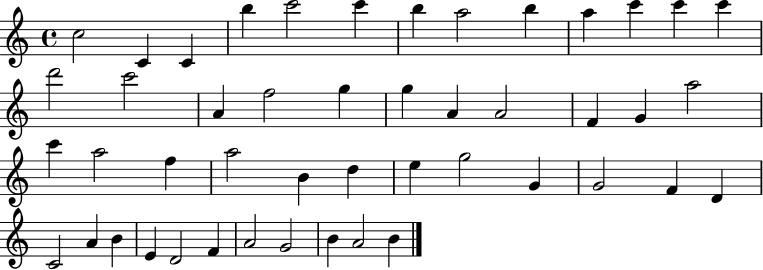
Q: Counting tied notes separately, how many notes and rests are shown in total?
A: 47